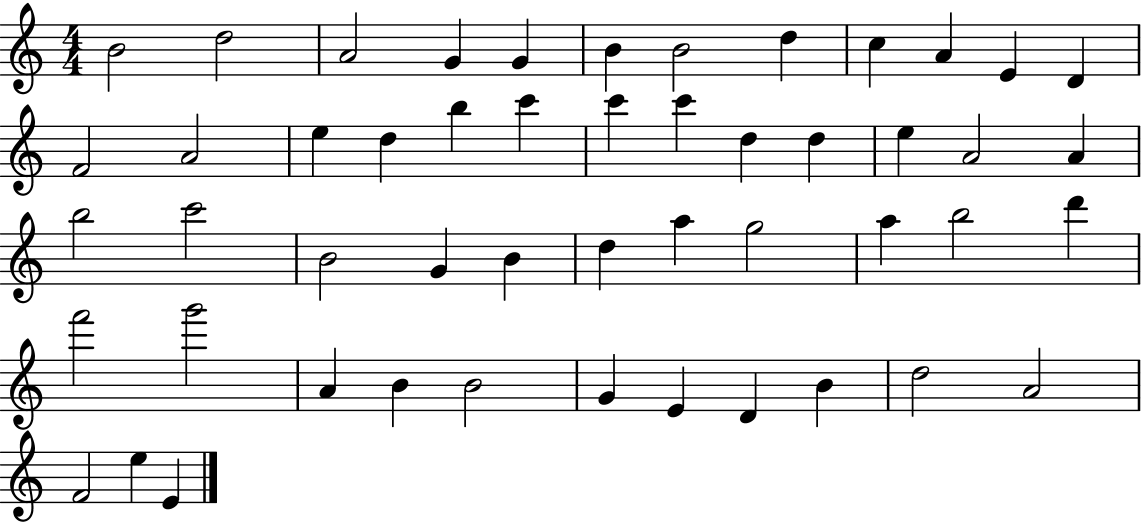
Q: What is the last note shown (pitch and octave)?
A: E4